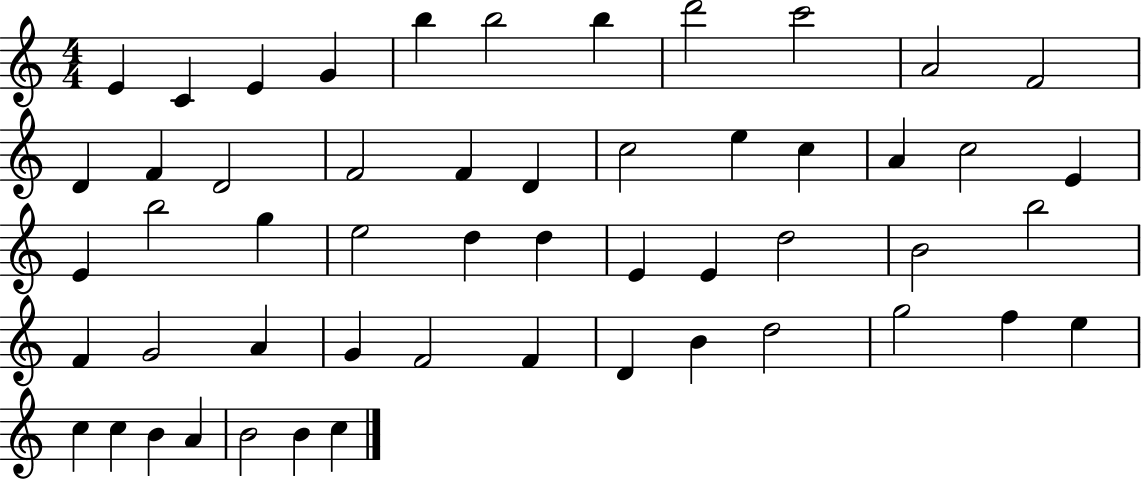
X:1
T:
M:4/4
L:1/8
K:C
E2 C2 E2 G2 | b2 b4 b2 | d'4 c'4 | A4 F4 |
D2 F2 D4 | F4 F2 D2 | c4 e2 c2 | A2 c4 E2 |
E2 b4 g2 | e4 d2 d2 | E2 E2 d4 | B4 b4 |
F2 G4 A2 | G2 F4 F2 | D2 B2 d4 | g4 f2 e2 |
c2 c2 B2 A2 | B4 B2 c2 |]